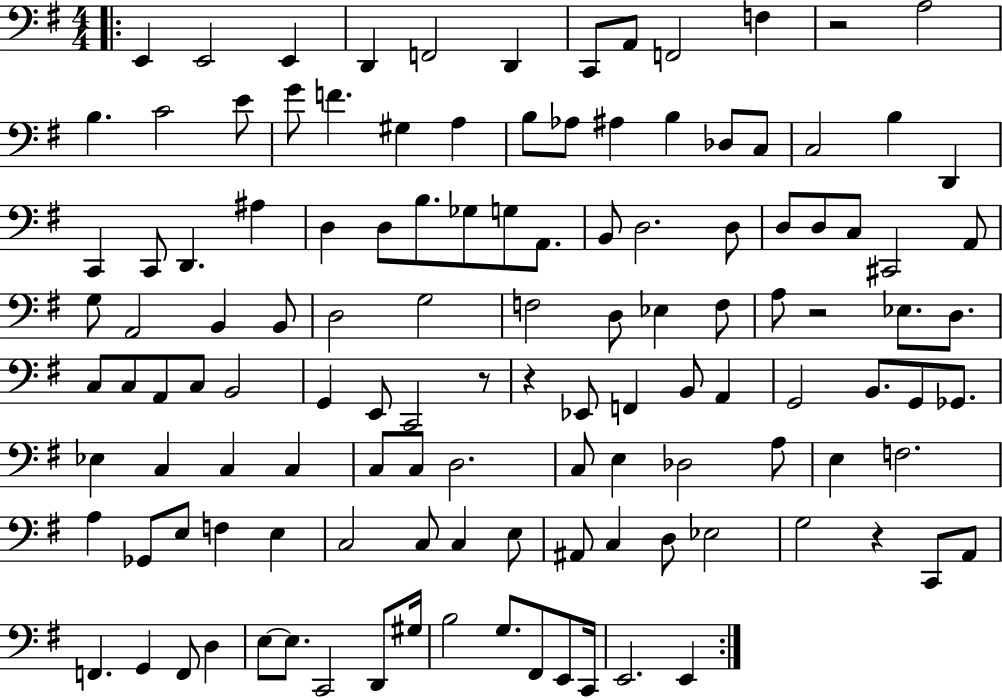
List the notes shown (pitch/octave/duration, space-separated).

E2/q E2/h E2/q D2/q F2/h D2/q C2/e A2/e F2/h F3/q R/h A3/h B3/q. C4/h E4/e G4/e F4/q. G#3/q A3/q B3/e Ab3/e A#3/q B3/q Db3/e C3/e C3/h B3/q D2/q C2/q C2/e D2/q. A#3/q D3/q D3/e B3/e. Gb3/e G3/e A2/e. B2/e D3/h. D3/e D3/e D3/e C3/e C#2/h A2/e G3/e A2/h B2/q B2/e D3/h G3/h F3/h D3/e Eb3/q F3/e A3/e R/h Eb3/e. D3/e. C3/e C3/e A2/e C3/e B2/h G2/q E2/e C2/h R/e R/q Eb2/e F2/q B2/e A2/q G2/h B2/e. G2/e Gb2/e. Eb3/q C3/q C3/q C3/q C3/e C3/e D3/h. C3/e E3/q Db3/h A3/e E3/q F3/h. A3/q Gb2/e E3/e F3/q E3/q C3/h C3/e C3/q E3/e A#2/e C3/q D3/e Eb3/h G3/h R/q C2/e A2/e F2/q. G2/q F2/e D3/q E3/e E3/e. C2/h D2/e G#3/s B3/h G3/e. F#2/e E2/e C2/s E2/h. E2/q